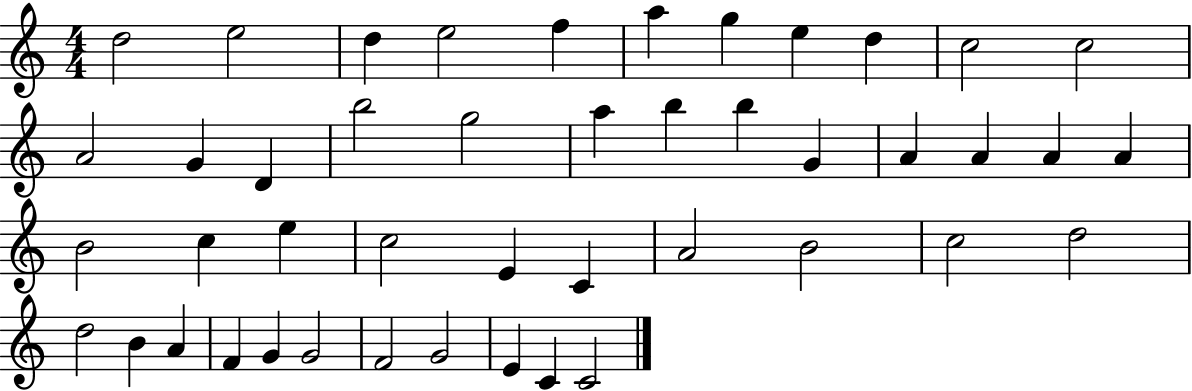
{
  \clef treble
  \numericTimeSignature
  \time 4/4
  \key c \major
  d''2 e''2 | d''4 e''2 f''4 | a''4 g''4 e''4 d''4 | c''2 c''2 | \break a'2 g'4 d'4 | b''2 g''2 | a''4 b''4 b''4 g'4 | a'4 a'4 a'4 a'4 | \break b'2 c''4 e''4 | c''2 e'4 c'4 | a'2 b'2 | c''2 d''2 | \break d''2 b'4 a'4 | f'4 g'4 g'2 | f'2 g'2 | e'4 c'4 c'2 | \break \bar "|."
}